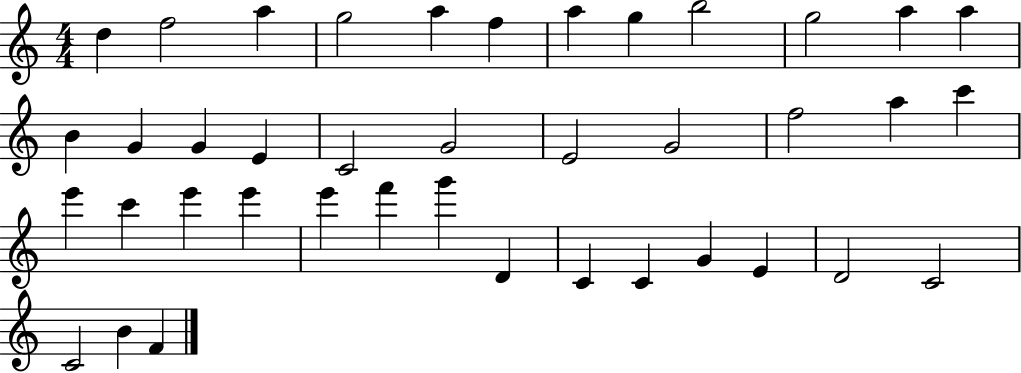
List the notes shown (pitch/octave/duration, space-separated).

D5/q F5/h A5/q G5/h A5/q F5/q A5/q G5/q B5/h G5/h A5/q A5/q B4/q G4/q G4/q E4/q C4/h G4/h E4/h G4/h F5/h A5/q C6/q E6/q C6/q E6/q E6/q E6/q F6/q G6/q D4/q C4/q C4/q G4/q E4/q D4/h C4/h C4/h B4/q F4/q